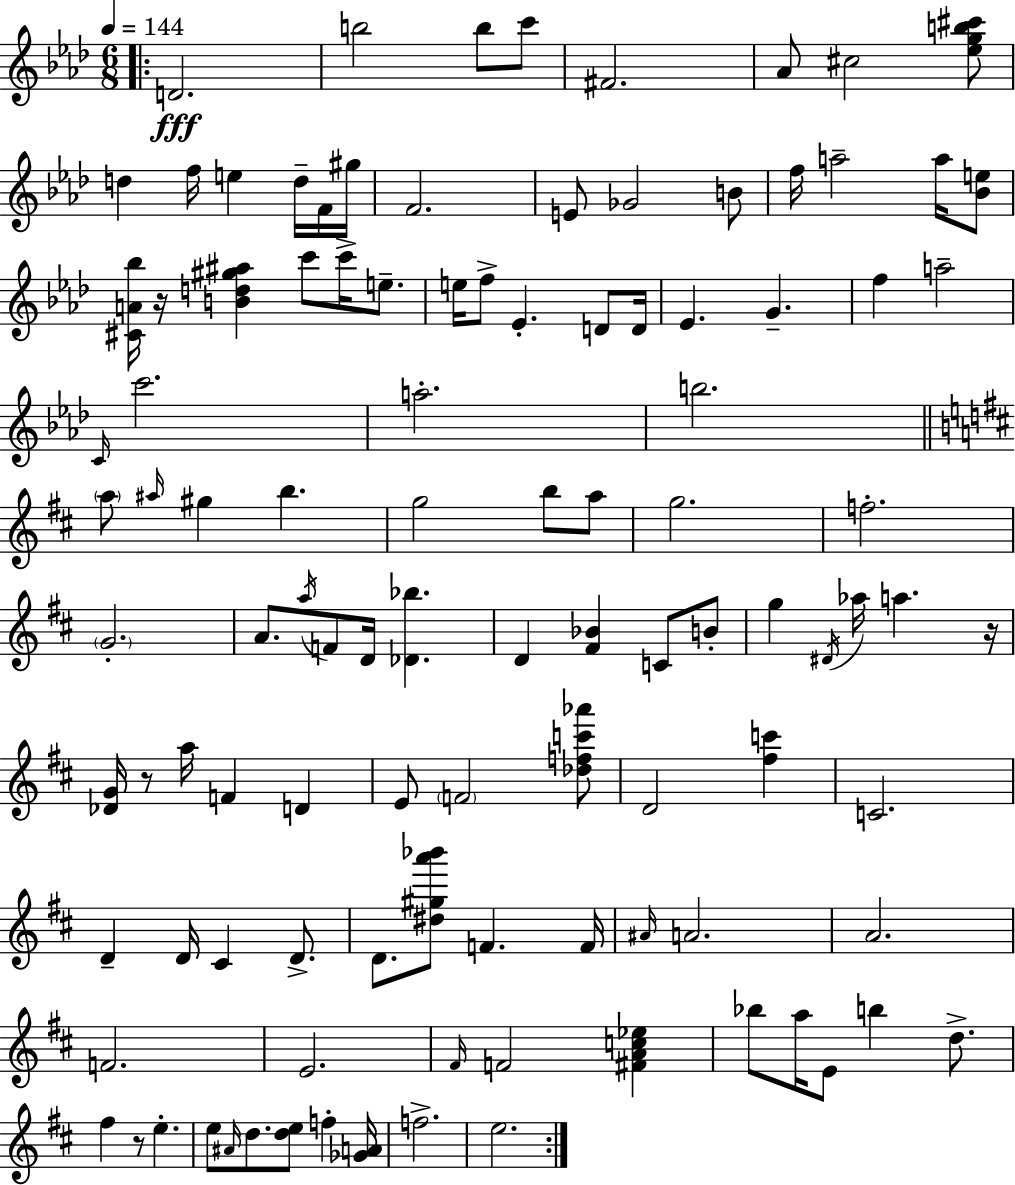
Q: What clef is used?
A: treble